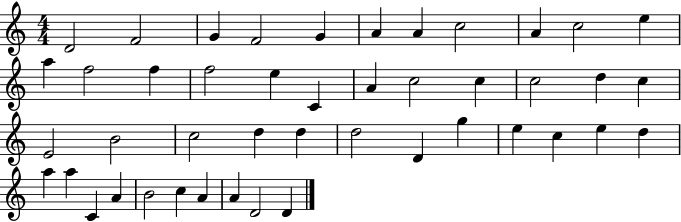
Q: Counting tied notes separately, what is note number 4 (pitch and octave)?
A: F4